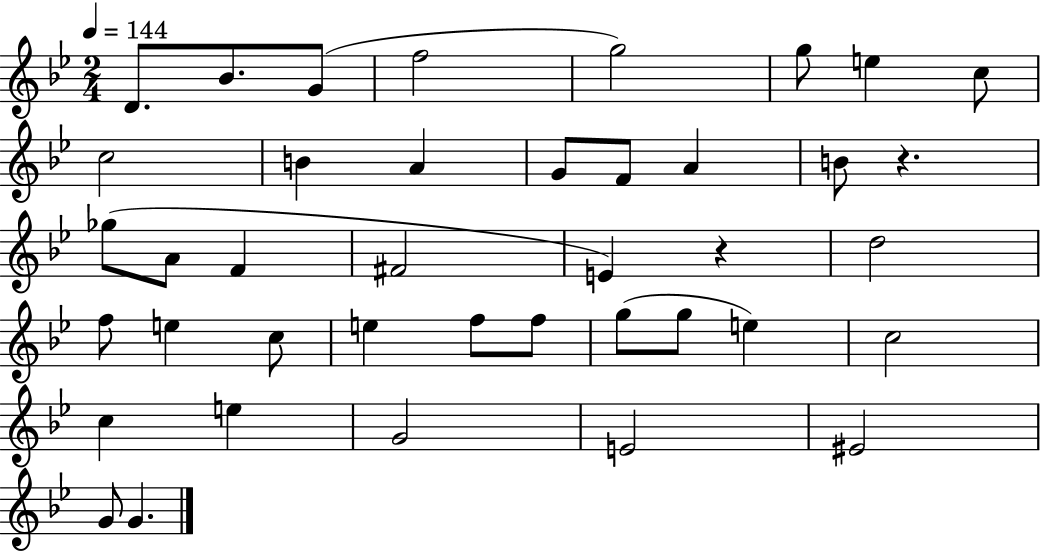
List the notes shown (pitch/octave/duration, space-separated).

D4/e. Bb4/e. G4/e F5/h G5/h G5/e E5/q C5/e C5/h B4/q A4/q G4/e F4/e A4/q B4/e R/q. Gb5/e A4/e F4/q F#4/h E4/q R/q D5/h F5/e E5/q C5/e E5/q F5/e F5/e G5/e G5/e E5/q C5/h C5/q E5/q G4/h E4/h E#4/h G4/e G4/q.